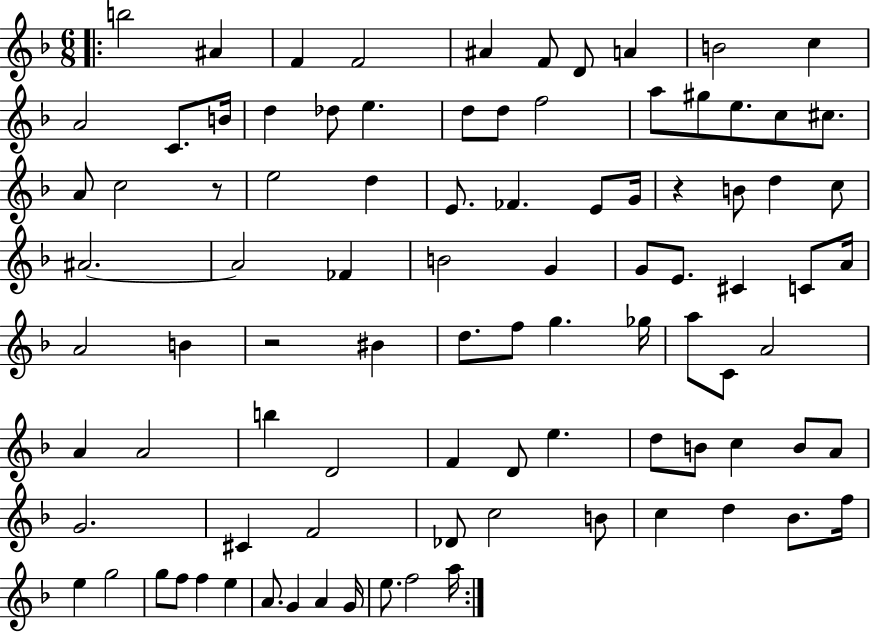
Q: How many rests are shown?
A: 3